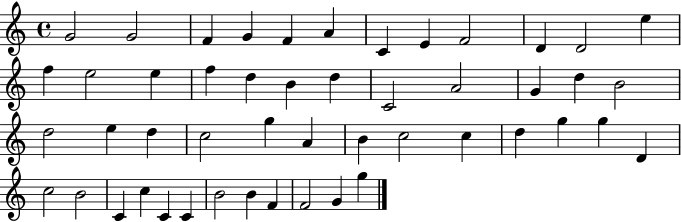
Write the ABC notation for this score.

X:1
T:
M:C
L:1/8
K:C
G4 G4 | F2 G2 F2 A2 | C2 E2 F4 | D2 D4 e2 |
f2 e4 e2 | f2 d2 B2 d2 | C4 A4 | G2 d2 B4 |
d4 e2 d2 | c4 g2 A2 | B2 c4 c2 | d2 g2 g2 D2 |
c4 B4 | C2 c2 C2 C2 | B4 B2 F2 | F4 G2 g2 |]